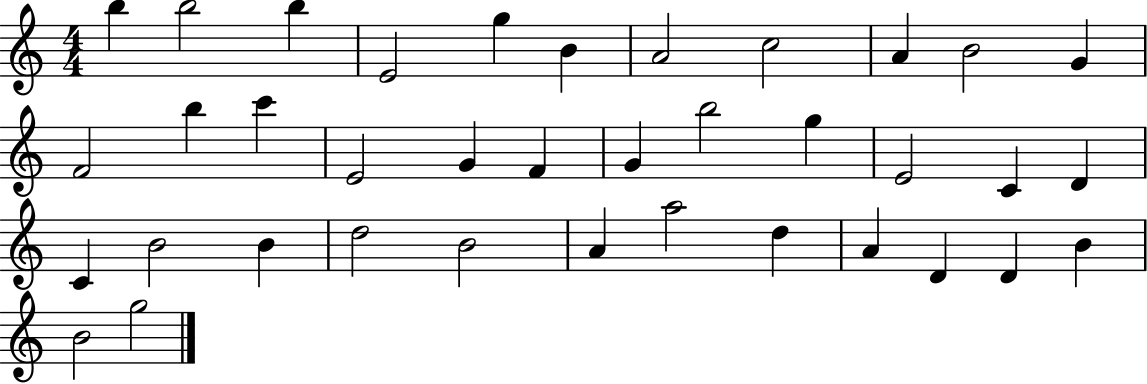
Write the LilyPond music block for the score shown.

{
  \clef treble
  \numericTimeSignature
  \time 4/4
  \key c \major
  b''4 b''2 b''4 | e'2 g''4 b'4 | a'2 c''2 | a'4 b'2 g'4 | \break f'2 b''4 c'''4 | e'2 g'4 f'4 | g'4 b''2 g''4 | e'2 c'4 d'4 | \break c'4 b'2 b'4 | d''2 b'2 | a'4 a''2 d''4 | a'4 d'4 d'4 b'4 | \break b'2 g''2 | \bar "|."
}